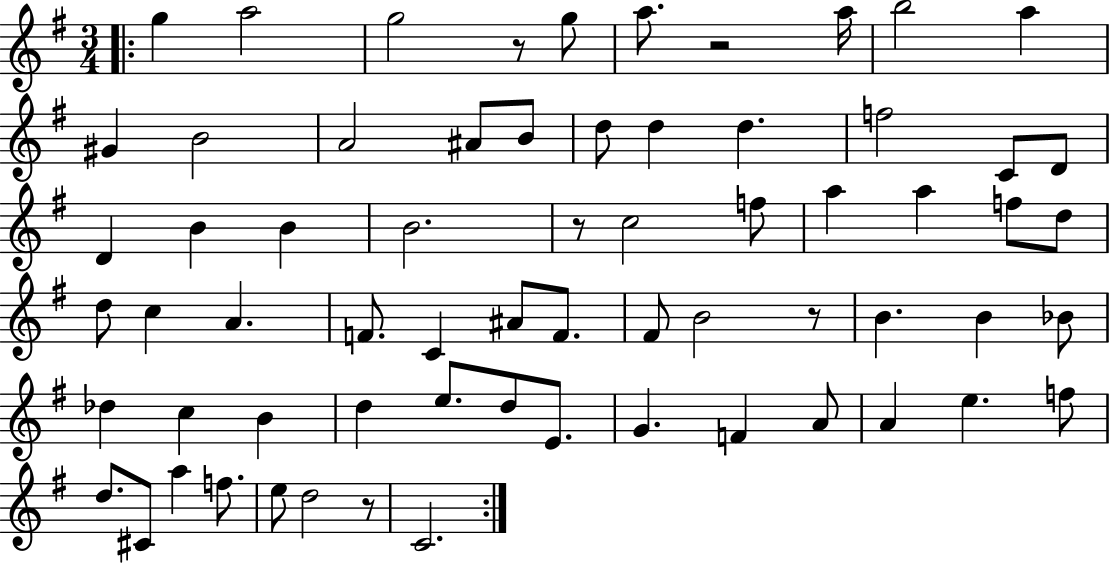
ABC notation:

X:1
T:
M:3/4
L:1/8
K:G
|: g2 a4 | g4 z g | a3/2 z4 a/2 | b4 a2 |
^G2 B4 | A4 ^A B | d d2 d3 | =f4 C D |
D2 B2 B2 | B6 | z c4 =f | a2 a2 =f d |
d c2 A3 | =F3/2 C2 ^A =F3/2 | F B4 z | B3 B2 _B |
_d2 c2 B2 | d2 e3/2 d E3/2 | G3 =F2 A | A2 e3 =f |
d3/2 ^C a2 =f3/2 | e d4 z | C6 :|